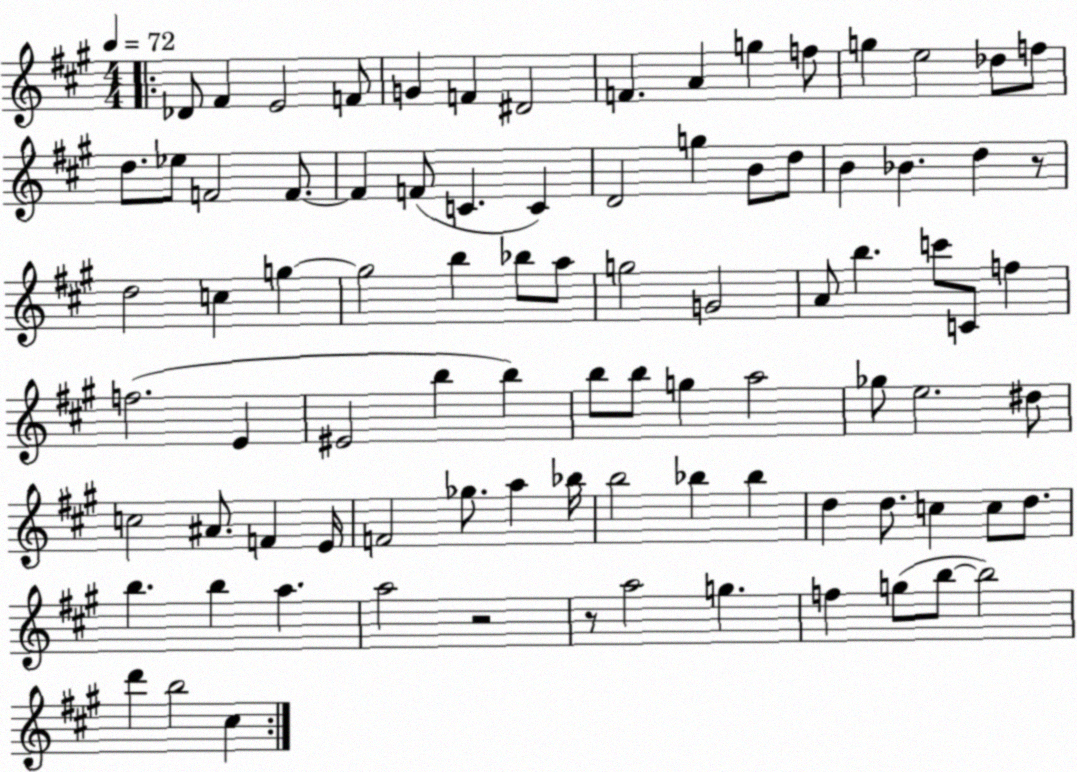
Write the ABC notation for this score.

X:1
T:
M:4/4
L:1/8
Q:1/4=72
K:A
|: _D F2 E4 =F | =G2 =F2 ^D4 | =F3 A2 =g2 =f | =g2 e4 _d =f |
d3/2 _e =F4 =F3/2- | =F2 (=F =C3 =C2) | D4 =g2 B d | B2 _B3 d2 z |
d4 =c2 =g2- | =g4 b2 _b a | =g4 =G4 | A b3 =c' =C =f2 |
(=f6 E2 | ^E4 b2 b2) | b b =g2 a4 | _g e6 ^d |
=c4 ^A3/2 =F2 E/2 | =F4 _g3/2 a2 _b/2 | b4 _b2 _b2 | d2 d3/2 =c2 =c d3/2 |
b3 b2 a3 | a4 z4 | z a4 =g3 | =f2 (=g b- b4) |
d'2 b4 c2 :|